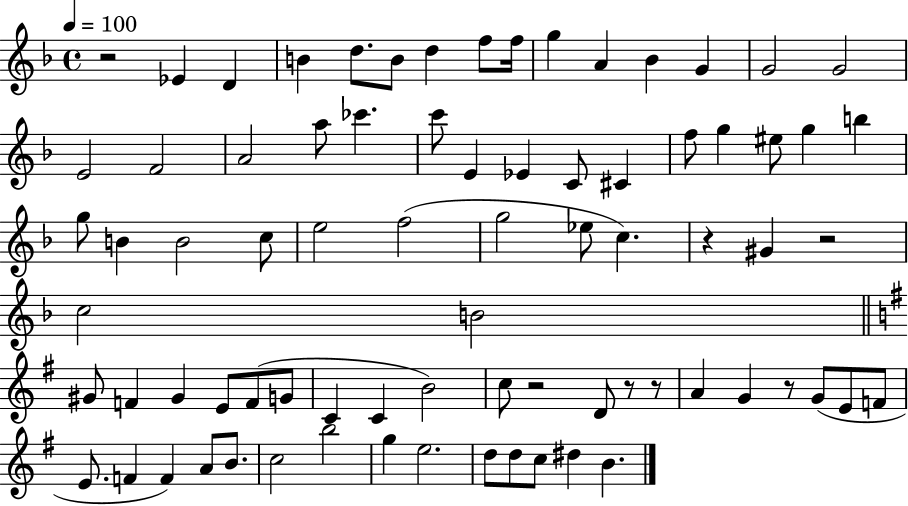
R/h Eb4/q D4/q B4/q D5/e. B4/e D5/q F5/e F5/s G5/q A4/q Bb4/q G4/q G4/h G4/h E4/h F4/h A4/h A5/e Cb6/q. C6/e E4/q Eb4/q C4/e C#4/q F5/e G5/q E#5/e G5/q B5/q G5/e B4/q B4/h C5/e E5/h F5/h G5/h Eb5/e C5/q. R/q G#4/q R/h C5/h B4/h G#4/e F4/q G#4/q E4/e F4/e G4/e C4/q C4/q B4/h C5/e R/h D4/e R/e R/e A4/q G4/q R/e G4/e E4/e F4/e E4/e. F4/q F4/q A4/e B4/e. C5/h B5/h G5/q E5/h. D5/e D5/e C5/e D#5/q B4/q.